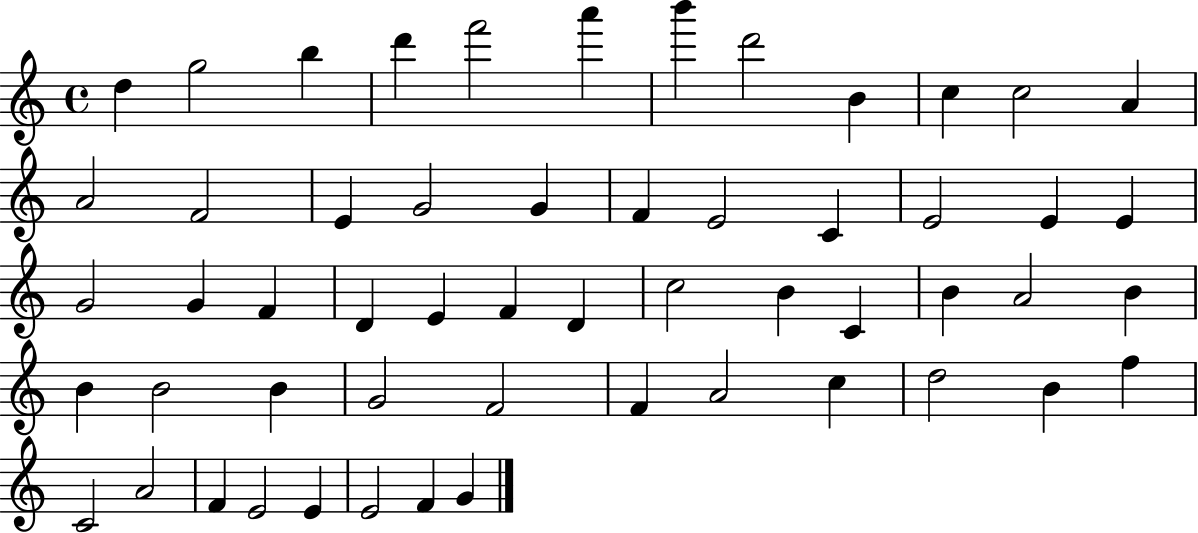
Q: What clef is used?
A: treble